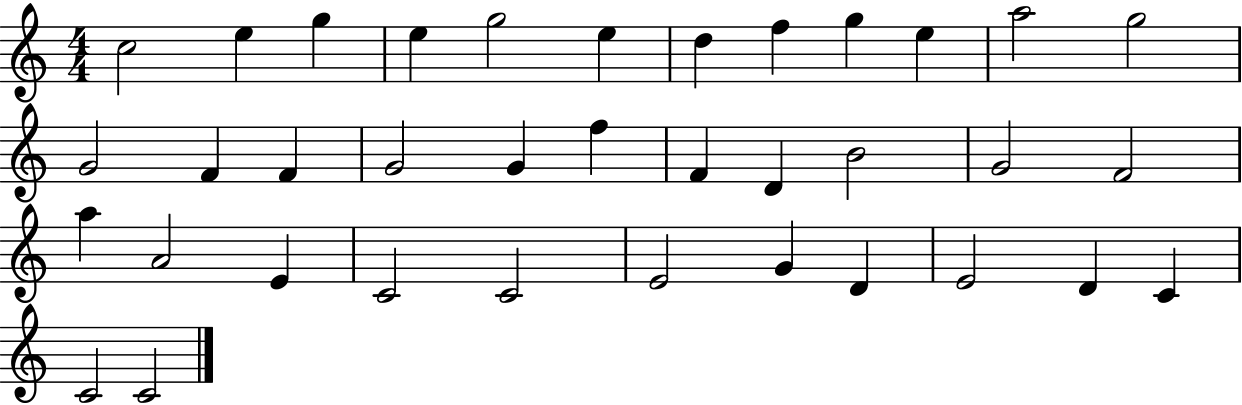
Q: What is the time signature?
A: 4/4